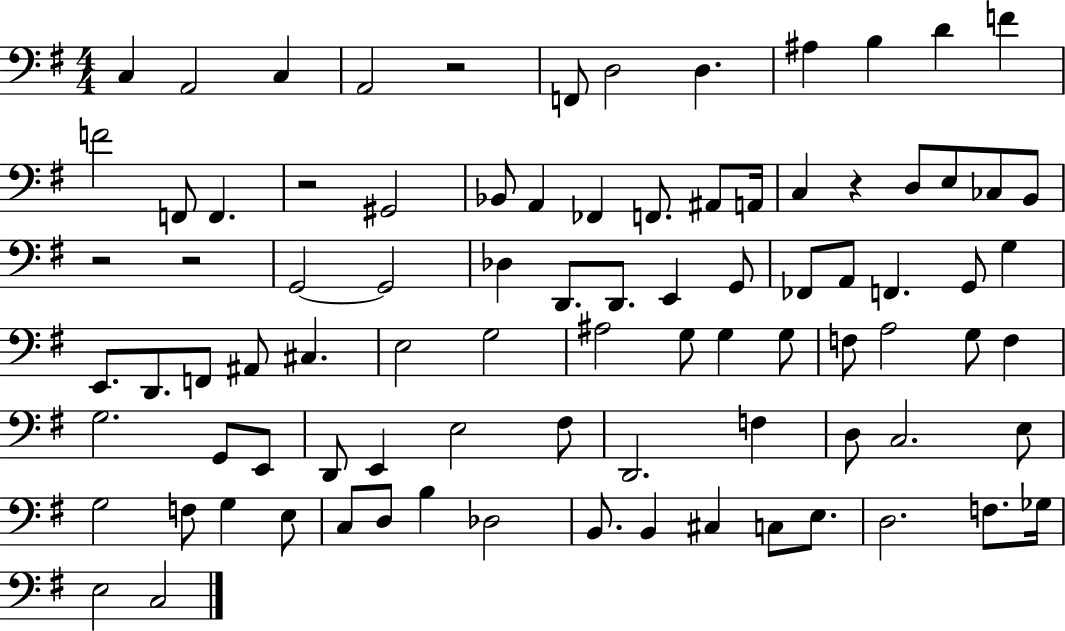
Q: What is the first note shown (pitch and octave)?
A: C3